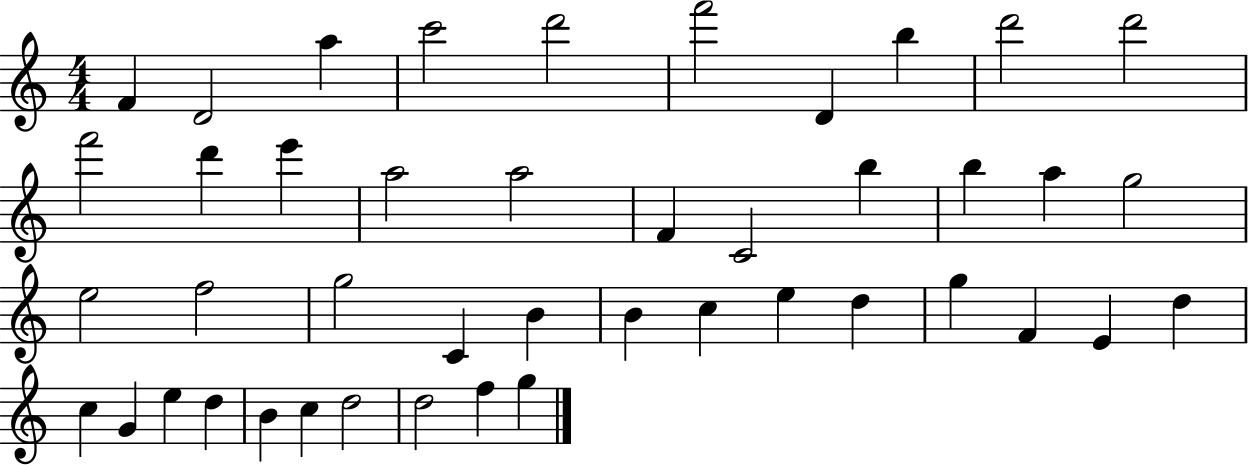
{
  \clef treble
  \numericTimeSignature
  \time 4/4
  \key c \major
  f'4 d'2 a''4 | c'''2 d'''2 | f'''2 d'4 b''4 | d'''2 d'''2 | \break f'''2 d'''4 e'''4 | a''2 a''2 | f'4 c'2 b''4 | b''4 a''4 g''2 | \break e''2 f''2 | g''2 c'4 b'4 | b'4 c''4 e''4 d''4 | g''4 f'4 e'4 d''4 | \break c''4 g'4 e''4 d''4 | b'4 c''4 d''2 | d''2 f''4 g''4 | \bar "|."
}